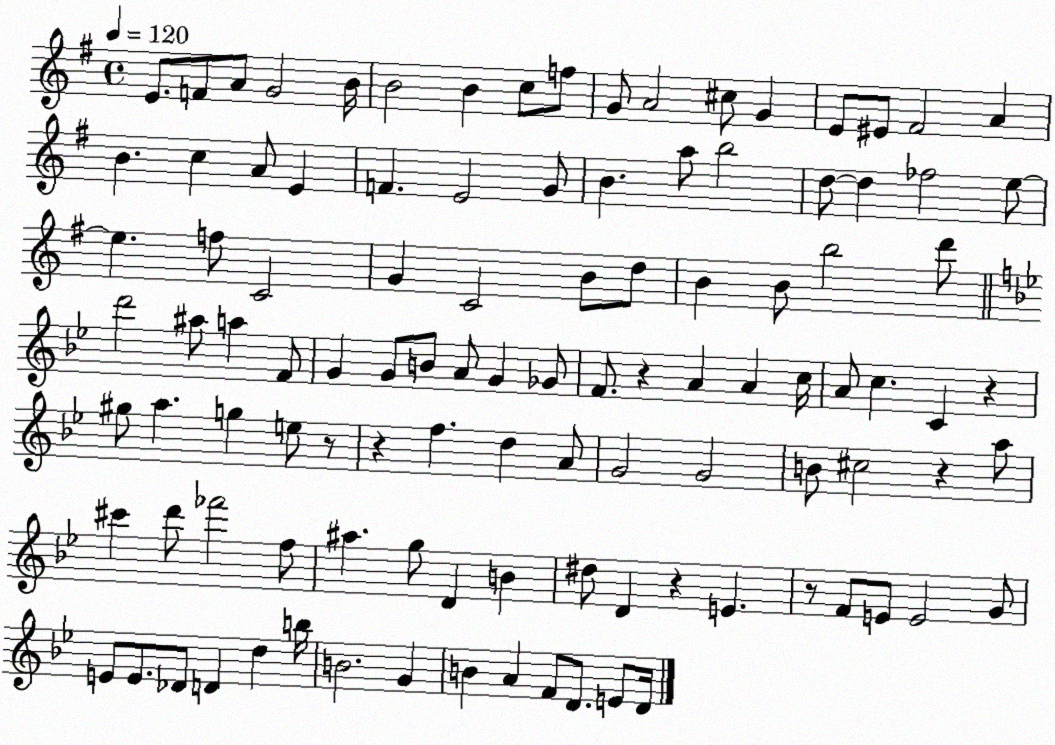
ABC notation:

X:1
T:
M:C
L:1/8
Q:1/4=120
K:G
E3/2 =F A G4 B/2 | B4 B2 c =f | G A4 ^c G2 | E ^E F4 A2 |
B3 c2 A E2 | =F3 E4 G | B3 a b4 | d- d2 _f4 e- |
e3 =f C4 | G2 C4 B d | B2 B b4 d' ||
K:Gm
d'4 ^a =a2 F | G2 G =B A G2 _G | F3/2 z2 A2 A2 c/2 | A c3 C2 z2 |
^g a3 =g2 =e z | z2 f3 d2 A | G4 G4 | =B ^c4 z2 a |
^c'2 d' _f'4 =f | ^a3 g D2 =B2 | ^d =D2 z2 =E3 | z F =E =E4 G |
=E =E3/2 _D =D2 =d2 =b/2 | =B6 G2 | =B2 A2 F D3/2 =E D/2 |]